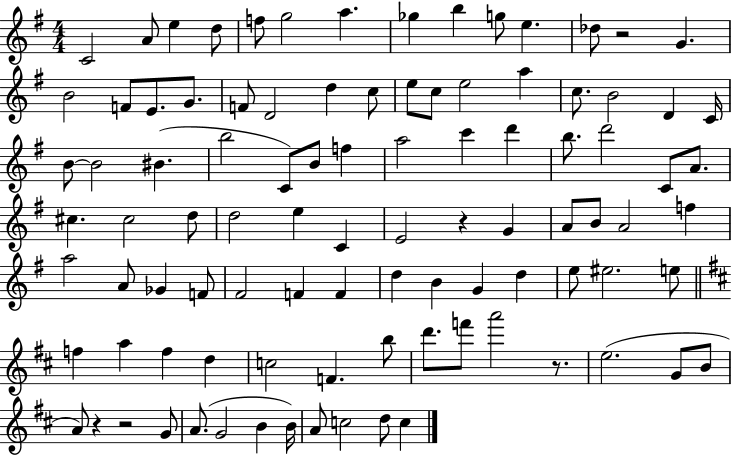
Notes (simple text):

C4/h A4/e E5/q D5/e F5/e G5/h A5/q. Gb5/q B5/q G5/e E5/q. Db5/e R/h G4/q. B4/h F4/e E4/e. G4/e. F4/e D4/h D5/q C5/e E5/e C5/e E5/h A5/q C5/e. B4/h D4/q C4/s B4/e B4/h B#4/q. B5/h C4/e B4/e F5/q A5/h C6/q D6/q B5/e. D6/h C4/e A4/e. C#5/q. C#5/h D5/e D5/h E5/q C4/q E4/h R/q G4/q A4/e B4/e A4/h F5/q A5/h A4/e Gb4/q F4/e F#4/h F4/q F4/q D5/q B4/q G4/q D5/q E5/e E#5/h. E5/e F5/q A5/q F5/q D5/q C5/h F4/q. B5/e D6/e. F6/e A6/h R/e. E5/h. G4/e B4/e A4/e R/q R/h G4/e A4/e. G4/h B4/q B4/s A4/e C5/h D5/e C5/q